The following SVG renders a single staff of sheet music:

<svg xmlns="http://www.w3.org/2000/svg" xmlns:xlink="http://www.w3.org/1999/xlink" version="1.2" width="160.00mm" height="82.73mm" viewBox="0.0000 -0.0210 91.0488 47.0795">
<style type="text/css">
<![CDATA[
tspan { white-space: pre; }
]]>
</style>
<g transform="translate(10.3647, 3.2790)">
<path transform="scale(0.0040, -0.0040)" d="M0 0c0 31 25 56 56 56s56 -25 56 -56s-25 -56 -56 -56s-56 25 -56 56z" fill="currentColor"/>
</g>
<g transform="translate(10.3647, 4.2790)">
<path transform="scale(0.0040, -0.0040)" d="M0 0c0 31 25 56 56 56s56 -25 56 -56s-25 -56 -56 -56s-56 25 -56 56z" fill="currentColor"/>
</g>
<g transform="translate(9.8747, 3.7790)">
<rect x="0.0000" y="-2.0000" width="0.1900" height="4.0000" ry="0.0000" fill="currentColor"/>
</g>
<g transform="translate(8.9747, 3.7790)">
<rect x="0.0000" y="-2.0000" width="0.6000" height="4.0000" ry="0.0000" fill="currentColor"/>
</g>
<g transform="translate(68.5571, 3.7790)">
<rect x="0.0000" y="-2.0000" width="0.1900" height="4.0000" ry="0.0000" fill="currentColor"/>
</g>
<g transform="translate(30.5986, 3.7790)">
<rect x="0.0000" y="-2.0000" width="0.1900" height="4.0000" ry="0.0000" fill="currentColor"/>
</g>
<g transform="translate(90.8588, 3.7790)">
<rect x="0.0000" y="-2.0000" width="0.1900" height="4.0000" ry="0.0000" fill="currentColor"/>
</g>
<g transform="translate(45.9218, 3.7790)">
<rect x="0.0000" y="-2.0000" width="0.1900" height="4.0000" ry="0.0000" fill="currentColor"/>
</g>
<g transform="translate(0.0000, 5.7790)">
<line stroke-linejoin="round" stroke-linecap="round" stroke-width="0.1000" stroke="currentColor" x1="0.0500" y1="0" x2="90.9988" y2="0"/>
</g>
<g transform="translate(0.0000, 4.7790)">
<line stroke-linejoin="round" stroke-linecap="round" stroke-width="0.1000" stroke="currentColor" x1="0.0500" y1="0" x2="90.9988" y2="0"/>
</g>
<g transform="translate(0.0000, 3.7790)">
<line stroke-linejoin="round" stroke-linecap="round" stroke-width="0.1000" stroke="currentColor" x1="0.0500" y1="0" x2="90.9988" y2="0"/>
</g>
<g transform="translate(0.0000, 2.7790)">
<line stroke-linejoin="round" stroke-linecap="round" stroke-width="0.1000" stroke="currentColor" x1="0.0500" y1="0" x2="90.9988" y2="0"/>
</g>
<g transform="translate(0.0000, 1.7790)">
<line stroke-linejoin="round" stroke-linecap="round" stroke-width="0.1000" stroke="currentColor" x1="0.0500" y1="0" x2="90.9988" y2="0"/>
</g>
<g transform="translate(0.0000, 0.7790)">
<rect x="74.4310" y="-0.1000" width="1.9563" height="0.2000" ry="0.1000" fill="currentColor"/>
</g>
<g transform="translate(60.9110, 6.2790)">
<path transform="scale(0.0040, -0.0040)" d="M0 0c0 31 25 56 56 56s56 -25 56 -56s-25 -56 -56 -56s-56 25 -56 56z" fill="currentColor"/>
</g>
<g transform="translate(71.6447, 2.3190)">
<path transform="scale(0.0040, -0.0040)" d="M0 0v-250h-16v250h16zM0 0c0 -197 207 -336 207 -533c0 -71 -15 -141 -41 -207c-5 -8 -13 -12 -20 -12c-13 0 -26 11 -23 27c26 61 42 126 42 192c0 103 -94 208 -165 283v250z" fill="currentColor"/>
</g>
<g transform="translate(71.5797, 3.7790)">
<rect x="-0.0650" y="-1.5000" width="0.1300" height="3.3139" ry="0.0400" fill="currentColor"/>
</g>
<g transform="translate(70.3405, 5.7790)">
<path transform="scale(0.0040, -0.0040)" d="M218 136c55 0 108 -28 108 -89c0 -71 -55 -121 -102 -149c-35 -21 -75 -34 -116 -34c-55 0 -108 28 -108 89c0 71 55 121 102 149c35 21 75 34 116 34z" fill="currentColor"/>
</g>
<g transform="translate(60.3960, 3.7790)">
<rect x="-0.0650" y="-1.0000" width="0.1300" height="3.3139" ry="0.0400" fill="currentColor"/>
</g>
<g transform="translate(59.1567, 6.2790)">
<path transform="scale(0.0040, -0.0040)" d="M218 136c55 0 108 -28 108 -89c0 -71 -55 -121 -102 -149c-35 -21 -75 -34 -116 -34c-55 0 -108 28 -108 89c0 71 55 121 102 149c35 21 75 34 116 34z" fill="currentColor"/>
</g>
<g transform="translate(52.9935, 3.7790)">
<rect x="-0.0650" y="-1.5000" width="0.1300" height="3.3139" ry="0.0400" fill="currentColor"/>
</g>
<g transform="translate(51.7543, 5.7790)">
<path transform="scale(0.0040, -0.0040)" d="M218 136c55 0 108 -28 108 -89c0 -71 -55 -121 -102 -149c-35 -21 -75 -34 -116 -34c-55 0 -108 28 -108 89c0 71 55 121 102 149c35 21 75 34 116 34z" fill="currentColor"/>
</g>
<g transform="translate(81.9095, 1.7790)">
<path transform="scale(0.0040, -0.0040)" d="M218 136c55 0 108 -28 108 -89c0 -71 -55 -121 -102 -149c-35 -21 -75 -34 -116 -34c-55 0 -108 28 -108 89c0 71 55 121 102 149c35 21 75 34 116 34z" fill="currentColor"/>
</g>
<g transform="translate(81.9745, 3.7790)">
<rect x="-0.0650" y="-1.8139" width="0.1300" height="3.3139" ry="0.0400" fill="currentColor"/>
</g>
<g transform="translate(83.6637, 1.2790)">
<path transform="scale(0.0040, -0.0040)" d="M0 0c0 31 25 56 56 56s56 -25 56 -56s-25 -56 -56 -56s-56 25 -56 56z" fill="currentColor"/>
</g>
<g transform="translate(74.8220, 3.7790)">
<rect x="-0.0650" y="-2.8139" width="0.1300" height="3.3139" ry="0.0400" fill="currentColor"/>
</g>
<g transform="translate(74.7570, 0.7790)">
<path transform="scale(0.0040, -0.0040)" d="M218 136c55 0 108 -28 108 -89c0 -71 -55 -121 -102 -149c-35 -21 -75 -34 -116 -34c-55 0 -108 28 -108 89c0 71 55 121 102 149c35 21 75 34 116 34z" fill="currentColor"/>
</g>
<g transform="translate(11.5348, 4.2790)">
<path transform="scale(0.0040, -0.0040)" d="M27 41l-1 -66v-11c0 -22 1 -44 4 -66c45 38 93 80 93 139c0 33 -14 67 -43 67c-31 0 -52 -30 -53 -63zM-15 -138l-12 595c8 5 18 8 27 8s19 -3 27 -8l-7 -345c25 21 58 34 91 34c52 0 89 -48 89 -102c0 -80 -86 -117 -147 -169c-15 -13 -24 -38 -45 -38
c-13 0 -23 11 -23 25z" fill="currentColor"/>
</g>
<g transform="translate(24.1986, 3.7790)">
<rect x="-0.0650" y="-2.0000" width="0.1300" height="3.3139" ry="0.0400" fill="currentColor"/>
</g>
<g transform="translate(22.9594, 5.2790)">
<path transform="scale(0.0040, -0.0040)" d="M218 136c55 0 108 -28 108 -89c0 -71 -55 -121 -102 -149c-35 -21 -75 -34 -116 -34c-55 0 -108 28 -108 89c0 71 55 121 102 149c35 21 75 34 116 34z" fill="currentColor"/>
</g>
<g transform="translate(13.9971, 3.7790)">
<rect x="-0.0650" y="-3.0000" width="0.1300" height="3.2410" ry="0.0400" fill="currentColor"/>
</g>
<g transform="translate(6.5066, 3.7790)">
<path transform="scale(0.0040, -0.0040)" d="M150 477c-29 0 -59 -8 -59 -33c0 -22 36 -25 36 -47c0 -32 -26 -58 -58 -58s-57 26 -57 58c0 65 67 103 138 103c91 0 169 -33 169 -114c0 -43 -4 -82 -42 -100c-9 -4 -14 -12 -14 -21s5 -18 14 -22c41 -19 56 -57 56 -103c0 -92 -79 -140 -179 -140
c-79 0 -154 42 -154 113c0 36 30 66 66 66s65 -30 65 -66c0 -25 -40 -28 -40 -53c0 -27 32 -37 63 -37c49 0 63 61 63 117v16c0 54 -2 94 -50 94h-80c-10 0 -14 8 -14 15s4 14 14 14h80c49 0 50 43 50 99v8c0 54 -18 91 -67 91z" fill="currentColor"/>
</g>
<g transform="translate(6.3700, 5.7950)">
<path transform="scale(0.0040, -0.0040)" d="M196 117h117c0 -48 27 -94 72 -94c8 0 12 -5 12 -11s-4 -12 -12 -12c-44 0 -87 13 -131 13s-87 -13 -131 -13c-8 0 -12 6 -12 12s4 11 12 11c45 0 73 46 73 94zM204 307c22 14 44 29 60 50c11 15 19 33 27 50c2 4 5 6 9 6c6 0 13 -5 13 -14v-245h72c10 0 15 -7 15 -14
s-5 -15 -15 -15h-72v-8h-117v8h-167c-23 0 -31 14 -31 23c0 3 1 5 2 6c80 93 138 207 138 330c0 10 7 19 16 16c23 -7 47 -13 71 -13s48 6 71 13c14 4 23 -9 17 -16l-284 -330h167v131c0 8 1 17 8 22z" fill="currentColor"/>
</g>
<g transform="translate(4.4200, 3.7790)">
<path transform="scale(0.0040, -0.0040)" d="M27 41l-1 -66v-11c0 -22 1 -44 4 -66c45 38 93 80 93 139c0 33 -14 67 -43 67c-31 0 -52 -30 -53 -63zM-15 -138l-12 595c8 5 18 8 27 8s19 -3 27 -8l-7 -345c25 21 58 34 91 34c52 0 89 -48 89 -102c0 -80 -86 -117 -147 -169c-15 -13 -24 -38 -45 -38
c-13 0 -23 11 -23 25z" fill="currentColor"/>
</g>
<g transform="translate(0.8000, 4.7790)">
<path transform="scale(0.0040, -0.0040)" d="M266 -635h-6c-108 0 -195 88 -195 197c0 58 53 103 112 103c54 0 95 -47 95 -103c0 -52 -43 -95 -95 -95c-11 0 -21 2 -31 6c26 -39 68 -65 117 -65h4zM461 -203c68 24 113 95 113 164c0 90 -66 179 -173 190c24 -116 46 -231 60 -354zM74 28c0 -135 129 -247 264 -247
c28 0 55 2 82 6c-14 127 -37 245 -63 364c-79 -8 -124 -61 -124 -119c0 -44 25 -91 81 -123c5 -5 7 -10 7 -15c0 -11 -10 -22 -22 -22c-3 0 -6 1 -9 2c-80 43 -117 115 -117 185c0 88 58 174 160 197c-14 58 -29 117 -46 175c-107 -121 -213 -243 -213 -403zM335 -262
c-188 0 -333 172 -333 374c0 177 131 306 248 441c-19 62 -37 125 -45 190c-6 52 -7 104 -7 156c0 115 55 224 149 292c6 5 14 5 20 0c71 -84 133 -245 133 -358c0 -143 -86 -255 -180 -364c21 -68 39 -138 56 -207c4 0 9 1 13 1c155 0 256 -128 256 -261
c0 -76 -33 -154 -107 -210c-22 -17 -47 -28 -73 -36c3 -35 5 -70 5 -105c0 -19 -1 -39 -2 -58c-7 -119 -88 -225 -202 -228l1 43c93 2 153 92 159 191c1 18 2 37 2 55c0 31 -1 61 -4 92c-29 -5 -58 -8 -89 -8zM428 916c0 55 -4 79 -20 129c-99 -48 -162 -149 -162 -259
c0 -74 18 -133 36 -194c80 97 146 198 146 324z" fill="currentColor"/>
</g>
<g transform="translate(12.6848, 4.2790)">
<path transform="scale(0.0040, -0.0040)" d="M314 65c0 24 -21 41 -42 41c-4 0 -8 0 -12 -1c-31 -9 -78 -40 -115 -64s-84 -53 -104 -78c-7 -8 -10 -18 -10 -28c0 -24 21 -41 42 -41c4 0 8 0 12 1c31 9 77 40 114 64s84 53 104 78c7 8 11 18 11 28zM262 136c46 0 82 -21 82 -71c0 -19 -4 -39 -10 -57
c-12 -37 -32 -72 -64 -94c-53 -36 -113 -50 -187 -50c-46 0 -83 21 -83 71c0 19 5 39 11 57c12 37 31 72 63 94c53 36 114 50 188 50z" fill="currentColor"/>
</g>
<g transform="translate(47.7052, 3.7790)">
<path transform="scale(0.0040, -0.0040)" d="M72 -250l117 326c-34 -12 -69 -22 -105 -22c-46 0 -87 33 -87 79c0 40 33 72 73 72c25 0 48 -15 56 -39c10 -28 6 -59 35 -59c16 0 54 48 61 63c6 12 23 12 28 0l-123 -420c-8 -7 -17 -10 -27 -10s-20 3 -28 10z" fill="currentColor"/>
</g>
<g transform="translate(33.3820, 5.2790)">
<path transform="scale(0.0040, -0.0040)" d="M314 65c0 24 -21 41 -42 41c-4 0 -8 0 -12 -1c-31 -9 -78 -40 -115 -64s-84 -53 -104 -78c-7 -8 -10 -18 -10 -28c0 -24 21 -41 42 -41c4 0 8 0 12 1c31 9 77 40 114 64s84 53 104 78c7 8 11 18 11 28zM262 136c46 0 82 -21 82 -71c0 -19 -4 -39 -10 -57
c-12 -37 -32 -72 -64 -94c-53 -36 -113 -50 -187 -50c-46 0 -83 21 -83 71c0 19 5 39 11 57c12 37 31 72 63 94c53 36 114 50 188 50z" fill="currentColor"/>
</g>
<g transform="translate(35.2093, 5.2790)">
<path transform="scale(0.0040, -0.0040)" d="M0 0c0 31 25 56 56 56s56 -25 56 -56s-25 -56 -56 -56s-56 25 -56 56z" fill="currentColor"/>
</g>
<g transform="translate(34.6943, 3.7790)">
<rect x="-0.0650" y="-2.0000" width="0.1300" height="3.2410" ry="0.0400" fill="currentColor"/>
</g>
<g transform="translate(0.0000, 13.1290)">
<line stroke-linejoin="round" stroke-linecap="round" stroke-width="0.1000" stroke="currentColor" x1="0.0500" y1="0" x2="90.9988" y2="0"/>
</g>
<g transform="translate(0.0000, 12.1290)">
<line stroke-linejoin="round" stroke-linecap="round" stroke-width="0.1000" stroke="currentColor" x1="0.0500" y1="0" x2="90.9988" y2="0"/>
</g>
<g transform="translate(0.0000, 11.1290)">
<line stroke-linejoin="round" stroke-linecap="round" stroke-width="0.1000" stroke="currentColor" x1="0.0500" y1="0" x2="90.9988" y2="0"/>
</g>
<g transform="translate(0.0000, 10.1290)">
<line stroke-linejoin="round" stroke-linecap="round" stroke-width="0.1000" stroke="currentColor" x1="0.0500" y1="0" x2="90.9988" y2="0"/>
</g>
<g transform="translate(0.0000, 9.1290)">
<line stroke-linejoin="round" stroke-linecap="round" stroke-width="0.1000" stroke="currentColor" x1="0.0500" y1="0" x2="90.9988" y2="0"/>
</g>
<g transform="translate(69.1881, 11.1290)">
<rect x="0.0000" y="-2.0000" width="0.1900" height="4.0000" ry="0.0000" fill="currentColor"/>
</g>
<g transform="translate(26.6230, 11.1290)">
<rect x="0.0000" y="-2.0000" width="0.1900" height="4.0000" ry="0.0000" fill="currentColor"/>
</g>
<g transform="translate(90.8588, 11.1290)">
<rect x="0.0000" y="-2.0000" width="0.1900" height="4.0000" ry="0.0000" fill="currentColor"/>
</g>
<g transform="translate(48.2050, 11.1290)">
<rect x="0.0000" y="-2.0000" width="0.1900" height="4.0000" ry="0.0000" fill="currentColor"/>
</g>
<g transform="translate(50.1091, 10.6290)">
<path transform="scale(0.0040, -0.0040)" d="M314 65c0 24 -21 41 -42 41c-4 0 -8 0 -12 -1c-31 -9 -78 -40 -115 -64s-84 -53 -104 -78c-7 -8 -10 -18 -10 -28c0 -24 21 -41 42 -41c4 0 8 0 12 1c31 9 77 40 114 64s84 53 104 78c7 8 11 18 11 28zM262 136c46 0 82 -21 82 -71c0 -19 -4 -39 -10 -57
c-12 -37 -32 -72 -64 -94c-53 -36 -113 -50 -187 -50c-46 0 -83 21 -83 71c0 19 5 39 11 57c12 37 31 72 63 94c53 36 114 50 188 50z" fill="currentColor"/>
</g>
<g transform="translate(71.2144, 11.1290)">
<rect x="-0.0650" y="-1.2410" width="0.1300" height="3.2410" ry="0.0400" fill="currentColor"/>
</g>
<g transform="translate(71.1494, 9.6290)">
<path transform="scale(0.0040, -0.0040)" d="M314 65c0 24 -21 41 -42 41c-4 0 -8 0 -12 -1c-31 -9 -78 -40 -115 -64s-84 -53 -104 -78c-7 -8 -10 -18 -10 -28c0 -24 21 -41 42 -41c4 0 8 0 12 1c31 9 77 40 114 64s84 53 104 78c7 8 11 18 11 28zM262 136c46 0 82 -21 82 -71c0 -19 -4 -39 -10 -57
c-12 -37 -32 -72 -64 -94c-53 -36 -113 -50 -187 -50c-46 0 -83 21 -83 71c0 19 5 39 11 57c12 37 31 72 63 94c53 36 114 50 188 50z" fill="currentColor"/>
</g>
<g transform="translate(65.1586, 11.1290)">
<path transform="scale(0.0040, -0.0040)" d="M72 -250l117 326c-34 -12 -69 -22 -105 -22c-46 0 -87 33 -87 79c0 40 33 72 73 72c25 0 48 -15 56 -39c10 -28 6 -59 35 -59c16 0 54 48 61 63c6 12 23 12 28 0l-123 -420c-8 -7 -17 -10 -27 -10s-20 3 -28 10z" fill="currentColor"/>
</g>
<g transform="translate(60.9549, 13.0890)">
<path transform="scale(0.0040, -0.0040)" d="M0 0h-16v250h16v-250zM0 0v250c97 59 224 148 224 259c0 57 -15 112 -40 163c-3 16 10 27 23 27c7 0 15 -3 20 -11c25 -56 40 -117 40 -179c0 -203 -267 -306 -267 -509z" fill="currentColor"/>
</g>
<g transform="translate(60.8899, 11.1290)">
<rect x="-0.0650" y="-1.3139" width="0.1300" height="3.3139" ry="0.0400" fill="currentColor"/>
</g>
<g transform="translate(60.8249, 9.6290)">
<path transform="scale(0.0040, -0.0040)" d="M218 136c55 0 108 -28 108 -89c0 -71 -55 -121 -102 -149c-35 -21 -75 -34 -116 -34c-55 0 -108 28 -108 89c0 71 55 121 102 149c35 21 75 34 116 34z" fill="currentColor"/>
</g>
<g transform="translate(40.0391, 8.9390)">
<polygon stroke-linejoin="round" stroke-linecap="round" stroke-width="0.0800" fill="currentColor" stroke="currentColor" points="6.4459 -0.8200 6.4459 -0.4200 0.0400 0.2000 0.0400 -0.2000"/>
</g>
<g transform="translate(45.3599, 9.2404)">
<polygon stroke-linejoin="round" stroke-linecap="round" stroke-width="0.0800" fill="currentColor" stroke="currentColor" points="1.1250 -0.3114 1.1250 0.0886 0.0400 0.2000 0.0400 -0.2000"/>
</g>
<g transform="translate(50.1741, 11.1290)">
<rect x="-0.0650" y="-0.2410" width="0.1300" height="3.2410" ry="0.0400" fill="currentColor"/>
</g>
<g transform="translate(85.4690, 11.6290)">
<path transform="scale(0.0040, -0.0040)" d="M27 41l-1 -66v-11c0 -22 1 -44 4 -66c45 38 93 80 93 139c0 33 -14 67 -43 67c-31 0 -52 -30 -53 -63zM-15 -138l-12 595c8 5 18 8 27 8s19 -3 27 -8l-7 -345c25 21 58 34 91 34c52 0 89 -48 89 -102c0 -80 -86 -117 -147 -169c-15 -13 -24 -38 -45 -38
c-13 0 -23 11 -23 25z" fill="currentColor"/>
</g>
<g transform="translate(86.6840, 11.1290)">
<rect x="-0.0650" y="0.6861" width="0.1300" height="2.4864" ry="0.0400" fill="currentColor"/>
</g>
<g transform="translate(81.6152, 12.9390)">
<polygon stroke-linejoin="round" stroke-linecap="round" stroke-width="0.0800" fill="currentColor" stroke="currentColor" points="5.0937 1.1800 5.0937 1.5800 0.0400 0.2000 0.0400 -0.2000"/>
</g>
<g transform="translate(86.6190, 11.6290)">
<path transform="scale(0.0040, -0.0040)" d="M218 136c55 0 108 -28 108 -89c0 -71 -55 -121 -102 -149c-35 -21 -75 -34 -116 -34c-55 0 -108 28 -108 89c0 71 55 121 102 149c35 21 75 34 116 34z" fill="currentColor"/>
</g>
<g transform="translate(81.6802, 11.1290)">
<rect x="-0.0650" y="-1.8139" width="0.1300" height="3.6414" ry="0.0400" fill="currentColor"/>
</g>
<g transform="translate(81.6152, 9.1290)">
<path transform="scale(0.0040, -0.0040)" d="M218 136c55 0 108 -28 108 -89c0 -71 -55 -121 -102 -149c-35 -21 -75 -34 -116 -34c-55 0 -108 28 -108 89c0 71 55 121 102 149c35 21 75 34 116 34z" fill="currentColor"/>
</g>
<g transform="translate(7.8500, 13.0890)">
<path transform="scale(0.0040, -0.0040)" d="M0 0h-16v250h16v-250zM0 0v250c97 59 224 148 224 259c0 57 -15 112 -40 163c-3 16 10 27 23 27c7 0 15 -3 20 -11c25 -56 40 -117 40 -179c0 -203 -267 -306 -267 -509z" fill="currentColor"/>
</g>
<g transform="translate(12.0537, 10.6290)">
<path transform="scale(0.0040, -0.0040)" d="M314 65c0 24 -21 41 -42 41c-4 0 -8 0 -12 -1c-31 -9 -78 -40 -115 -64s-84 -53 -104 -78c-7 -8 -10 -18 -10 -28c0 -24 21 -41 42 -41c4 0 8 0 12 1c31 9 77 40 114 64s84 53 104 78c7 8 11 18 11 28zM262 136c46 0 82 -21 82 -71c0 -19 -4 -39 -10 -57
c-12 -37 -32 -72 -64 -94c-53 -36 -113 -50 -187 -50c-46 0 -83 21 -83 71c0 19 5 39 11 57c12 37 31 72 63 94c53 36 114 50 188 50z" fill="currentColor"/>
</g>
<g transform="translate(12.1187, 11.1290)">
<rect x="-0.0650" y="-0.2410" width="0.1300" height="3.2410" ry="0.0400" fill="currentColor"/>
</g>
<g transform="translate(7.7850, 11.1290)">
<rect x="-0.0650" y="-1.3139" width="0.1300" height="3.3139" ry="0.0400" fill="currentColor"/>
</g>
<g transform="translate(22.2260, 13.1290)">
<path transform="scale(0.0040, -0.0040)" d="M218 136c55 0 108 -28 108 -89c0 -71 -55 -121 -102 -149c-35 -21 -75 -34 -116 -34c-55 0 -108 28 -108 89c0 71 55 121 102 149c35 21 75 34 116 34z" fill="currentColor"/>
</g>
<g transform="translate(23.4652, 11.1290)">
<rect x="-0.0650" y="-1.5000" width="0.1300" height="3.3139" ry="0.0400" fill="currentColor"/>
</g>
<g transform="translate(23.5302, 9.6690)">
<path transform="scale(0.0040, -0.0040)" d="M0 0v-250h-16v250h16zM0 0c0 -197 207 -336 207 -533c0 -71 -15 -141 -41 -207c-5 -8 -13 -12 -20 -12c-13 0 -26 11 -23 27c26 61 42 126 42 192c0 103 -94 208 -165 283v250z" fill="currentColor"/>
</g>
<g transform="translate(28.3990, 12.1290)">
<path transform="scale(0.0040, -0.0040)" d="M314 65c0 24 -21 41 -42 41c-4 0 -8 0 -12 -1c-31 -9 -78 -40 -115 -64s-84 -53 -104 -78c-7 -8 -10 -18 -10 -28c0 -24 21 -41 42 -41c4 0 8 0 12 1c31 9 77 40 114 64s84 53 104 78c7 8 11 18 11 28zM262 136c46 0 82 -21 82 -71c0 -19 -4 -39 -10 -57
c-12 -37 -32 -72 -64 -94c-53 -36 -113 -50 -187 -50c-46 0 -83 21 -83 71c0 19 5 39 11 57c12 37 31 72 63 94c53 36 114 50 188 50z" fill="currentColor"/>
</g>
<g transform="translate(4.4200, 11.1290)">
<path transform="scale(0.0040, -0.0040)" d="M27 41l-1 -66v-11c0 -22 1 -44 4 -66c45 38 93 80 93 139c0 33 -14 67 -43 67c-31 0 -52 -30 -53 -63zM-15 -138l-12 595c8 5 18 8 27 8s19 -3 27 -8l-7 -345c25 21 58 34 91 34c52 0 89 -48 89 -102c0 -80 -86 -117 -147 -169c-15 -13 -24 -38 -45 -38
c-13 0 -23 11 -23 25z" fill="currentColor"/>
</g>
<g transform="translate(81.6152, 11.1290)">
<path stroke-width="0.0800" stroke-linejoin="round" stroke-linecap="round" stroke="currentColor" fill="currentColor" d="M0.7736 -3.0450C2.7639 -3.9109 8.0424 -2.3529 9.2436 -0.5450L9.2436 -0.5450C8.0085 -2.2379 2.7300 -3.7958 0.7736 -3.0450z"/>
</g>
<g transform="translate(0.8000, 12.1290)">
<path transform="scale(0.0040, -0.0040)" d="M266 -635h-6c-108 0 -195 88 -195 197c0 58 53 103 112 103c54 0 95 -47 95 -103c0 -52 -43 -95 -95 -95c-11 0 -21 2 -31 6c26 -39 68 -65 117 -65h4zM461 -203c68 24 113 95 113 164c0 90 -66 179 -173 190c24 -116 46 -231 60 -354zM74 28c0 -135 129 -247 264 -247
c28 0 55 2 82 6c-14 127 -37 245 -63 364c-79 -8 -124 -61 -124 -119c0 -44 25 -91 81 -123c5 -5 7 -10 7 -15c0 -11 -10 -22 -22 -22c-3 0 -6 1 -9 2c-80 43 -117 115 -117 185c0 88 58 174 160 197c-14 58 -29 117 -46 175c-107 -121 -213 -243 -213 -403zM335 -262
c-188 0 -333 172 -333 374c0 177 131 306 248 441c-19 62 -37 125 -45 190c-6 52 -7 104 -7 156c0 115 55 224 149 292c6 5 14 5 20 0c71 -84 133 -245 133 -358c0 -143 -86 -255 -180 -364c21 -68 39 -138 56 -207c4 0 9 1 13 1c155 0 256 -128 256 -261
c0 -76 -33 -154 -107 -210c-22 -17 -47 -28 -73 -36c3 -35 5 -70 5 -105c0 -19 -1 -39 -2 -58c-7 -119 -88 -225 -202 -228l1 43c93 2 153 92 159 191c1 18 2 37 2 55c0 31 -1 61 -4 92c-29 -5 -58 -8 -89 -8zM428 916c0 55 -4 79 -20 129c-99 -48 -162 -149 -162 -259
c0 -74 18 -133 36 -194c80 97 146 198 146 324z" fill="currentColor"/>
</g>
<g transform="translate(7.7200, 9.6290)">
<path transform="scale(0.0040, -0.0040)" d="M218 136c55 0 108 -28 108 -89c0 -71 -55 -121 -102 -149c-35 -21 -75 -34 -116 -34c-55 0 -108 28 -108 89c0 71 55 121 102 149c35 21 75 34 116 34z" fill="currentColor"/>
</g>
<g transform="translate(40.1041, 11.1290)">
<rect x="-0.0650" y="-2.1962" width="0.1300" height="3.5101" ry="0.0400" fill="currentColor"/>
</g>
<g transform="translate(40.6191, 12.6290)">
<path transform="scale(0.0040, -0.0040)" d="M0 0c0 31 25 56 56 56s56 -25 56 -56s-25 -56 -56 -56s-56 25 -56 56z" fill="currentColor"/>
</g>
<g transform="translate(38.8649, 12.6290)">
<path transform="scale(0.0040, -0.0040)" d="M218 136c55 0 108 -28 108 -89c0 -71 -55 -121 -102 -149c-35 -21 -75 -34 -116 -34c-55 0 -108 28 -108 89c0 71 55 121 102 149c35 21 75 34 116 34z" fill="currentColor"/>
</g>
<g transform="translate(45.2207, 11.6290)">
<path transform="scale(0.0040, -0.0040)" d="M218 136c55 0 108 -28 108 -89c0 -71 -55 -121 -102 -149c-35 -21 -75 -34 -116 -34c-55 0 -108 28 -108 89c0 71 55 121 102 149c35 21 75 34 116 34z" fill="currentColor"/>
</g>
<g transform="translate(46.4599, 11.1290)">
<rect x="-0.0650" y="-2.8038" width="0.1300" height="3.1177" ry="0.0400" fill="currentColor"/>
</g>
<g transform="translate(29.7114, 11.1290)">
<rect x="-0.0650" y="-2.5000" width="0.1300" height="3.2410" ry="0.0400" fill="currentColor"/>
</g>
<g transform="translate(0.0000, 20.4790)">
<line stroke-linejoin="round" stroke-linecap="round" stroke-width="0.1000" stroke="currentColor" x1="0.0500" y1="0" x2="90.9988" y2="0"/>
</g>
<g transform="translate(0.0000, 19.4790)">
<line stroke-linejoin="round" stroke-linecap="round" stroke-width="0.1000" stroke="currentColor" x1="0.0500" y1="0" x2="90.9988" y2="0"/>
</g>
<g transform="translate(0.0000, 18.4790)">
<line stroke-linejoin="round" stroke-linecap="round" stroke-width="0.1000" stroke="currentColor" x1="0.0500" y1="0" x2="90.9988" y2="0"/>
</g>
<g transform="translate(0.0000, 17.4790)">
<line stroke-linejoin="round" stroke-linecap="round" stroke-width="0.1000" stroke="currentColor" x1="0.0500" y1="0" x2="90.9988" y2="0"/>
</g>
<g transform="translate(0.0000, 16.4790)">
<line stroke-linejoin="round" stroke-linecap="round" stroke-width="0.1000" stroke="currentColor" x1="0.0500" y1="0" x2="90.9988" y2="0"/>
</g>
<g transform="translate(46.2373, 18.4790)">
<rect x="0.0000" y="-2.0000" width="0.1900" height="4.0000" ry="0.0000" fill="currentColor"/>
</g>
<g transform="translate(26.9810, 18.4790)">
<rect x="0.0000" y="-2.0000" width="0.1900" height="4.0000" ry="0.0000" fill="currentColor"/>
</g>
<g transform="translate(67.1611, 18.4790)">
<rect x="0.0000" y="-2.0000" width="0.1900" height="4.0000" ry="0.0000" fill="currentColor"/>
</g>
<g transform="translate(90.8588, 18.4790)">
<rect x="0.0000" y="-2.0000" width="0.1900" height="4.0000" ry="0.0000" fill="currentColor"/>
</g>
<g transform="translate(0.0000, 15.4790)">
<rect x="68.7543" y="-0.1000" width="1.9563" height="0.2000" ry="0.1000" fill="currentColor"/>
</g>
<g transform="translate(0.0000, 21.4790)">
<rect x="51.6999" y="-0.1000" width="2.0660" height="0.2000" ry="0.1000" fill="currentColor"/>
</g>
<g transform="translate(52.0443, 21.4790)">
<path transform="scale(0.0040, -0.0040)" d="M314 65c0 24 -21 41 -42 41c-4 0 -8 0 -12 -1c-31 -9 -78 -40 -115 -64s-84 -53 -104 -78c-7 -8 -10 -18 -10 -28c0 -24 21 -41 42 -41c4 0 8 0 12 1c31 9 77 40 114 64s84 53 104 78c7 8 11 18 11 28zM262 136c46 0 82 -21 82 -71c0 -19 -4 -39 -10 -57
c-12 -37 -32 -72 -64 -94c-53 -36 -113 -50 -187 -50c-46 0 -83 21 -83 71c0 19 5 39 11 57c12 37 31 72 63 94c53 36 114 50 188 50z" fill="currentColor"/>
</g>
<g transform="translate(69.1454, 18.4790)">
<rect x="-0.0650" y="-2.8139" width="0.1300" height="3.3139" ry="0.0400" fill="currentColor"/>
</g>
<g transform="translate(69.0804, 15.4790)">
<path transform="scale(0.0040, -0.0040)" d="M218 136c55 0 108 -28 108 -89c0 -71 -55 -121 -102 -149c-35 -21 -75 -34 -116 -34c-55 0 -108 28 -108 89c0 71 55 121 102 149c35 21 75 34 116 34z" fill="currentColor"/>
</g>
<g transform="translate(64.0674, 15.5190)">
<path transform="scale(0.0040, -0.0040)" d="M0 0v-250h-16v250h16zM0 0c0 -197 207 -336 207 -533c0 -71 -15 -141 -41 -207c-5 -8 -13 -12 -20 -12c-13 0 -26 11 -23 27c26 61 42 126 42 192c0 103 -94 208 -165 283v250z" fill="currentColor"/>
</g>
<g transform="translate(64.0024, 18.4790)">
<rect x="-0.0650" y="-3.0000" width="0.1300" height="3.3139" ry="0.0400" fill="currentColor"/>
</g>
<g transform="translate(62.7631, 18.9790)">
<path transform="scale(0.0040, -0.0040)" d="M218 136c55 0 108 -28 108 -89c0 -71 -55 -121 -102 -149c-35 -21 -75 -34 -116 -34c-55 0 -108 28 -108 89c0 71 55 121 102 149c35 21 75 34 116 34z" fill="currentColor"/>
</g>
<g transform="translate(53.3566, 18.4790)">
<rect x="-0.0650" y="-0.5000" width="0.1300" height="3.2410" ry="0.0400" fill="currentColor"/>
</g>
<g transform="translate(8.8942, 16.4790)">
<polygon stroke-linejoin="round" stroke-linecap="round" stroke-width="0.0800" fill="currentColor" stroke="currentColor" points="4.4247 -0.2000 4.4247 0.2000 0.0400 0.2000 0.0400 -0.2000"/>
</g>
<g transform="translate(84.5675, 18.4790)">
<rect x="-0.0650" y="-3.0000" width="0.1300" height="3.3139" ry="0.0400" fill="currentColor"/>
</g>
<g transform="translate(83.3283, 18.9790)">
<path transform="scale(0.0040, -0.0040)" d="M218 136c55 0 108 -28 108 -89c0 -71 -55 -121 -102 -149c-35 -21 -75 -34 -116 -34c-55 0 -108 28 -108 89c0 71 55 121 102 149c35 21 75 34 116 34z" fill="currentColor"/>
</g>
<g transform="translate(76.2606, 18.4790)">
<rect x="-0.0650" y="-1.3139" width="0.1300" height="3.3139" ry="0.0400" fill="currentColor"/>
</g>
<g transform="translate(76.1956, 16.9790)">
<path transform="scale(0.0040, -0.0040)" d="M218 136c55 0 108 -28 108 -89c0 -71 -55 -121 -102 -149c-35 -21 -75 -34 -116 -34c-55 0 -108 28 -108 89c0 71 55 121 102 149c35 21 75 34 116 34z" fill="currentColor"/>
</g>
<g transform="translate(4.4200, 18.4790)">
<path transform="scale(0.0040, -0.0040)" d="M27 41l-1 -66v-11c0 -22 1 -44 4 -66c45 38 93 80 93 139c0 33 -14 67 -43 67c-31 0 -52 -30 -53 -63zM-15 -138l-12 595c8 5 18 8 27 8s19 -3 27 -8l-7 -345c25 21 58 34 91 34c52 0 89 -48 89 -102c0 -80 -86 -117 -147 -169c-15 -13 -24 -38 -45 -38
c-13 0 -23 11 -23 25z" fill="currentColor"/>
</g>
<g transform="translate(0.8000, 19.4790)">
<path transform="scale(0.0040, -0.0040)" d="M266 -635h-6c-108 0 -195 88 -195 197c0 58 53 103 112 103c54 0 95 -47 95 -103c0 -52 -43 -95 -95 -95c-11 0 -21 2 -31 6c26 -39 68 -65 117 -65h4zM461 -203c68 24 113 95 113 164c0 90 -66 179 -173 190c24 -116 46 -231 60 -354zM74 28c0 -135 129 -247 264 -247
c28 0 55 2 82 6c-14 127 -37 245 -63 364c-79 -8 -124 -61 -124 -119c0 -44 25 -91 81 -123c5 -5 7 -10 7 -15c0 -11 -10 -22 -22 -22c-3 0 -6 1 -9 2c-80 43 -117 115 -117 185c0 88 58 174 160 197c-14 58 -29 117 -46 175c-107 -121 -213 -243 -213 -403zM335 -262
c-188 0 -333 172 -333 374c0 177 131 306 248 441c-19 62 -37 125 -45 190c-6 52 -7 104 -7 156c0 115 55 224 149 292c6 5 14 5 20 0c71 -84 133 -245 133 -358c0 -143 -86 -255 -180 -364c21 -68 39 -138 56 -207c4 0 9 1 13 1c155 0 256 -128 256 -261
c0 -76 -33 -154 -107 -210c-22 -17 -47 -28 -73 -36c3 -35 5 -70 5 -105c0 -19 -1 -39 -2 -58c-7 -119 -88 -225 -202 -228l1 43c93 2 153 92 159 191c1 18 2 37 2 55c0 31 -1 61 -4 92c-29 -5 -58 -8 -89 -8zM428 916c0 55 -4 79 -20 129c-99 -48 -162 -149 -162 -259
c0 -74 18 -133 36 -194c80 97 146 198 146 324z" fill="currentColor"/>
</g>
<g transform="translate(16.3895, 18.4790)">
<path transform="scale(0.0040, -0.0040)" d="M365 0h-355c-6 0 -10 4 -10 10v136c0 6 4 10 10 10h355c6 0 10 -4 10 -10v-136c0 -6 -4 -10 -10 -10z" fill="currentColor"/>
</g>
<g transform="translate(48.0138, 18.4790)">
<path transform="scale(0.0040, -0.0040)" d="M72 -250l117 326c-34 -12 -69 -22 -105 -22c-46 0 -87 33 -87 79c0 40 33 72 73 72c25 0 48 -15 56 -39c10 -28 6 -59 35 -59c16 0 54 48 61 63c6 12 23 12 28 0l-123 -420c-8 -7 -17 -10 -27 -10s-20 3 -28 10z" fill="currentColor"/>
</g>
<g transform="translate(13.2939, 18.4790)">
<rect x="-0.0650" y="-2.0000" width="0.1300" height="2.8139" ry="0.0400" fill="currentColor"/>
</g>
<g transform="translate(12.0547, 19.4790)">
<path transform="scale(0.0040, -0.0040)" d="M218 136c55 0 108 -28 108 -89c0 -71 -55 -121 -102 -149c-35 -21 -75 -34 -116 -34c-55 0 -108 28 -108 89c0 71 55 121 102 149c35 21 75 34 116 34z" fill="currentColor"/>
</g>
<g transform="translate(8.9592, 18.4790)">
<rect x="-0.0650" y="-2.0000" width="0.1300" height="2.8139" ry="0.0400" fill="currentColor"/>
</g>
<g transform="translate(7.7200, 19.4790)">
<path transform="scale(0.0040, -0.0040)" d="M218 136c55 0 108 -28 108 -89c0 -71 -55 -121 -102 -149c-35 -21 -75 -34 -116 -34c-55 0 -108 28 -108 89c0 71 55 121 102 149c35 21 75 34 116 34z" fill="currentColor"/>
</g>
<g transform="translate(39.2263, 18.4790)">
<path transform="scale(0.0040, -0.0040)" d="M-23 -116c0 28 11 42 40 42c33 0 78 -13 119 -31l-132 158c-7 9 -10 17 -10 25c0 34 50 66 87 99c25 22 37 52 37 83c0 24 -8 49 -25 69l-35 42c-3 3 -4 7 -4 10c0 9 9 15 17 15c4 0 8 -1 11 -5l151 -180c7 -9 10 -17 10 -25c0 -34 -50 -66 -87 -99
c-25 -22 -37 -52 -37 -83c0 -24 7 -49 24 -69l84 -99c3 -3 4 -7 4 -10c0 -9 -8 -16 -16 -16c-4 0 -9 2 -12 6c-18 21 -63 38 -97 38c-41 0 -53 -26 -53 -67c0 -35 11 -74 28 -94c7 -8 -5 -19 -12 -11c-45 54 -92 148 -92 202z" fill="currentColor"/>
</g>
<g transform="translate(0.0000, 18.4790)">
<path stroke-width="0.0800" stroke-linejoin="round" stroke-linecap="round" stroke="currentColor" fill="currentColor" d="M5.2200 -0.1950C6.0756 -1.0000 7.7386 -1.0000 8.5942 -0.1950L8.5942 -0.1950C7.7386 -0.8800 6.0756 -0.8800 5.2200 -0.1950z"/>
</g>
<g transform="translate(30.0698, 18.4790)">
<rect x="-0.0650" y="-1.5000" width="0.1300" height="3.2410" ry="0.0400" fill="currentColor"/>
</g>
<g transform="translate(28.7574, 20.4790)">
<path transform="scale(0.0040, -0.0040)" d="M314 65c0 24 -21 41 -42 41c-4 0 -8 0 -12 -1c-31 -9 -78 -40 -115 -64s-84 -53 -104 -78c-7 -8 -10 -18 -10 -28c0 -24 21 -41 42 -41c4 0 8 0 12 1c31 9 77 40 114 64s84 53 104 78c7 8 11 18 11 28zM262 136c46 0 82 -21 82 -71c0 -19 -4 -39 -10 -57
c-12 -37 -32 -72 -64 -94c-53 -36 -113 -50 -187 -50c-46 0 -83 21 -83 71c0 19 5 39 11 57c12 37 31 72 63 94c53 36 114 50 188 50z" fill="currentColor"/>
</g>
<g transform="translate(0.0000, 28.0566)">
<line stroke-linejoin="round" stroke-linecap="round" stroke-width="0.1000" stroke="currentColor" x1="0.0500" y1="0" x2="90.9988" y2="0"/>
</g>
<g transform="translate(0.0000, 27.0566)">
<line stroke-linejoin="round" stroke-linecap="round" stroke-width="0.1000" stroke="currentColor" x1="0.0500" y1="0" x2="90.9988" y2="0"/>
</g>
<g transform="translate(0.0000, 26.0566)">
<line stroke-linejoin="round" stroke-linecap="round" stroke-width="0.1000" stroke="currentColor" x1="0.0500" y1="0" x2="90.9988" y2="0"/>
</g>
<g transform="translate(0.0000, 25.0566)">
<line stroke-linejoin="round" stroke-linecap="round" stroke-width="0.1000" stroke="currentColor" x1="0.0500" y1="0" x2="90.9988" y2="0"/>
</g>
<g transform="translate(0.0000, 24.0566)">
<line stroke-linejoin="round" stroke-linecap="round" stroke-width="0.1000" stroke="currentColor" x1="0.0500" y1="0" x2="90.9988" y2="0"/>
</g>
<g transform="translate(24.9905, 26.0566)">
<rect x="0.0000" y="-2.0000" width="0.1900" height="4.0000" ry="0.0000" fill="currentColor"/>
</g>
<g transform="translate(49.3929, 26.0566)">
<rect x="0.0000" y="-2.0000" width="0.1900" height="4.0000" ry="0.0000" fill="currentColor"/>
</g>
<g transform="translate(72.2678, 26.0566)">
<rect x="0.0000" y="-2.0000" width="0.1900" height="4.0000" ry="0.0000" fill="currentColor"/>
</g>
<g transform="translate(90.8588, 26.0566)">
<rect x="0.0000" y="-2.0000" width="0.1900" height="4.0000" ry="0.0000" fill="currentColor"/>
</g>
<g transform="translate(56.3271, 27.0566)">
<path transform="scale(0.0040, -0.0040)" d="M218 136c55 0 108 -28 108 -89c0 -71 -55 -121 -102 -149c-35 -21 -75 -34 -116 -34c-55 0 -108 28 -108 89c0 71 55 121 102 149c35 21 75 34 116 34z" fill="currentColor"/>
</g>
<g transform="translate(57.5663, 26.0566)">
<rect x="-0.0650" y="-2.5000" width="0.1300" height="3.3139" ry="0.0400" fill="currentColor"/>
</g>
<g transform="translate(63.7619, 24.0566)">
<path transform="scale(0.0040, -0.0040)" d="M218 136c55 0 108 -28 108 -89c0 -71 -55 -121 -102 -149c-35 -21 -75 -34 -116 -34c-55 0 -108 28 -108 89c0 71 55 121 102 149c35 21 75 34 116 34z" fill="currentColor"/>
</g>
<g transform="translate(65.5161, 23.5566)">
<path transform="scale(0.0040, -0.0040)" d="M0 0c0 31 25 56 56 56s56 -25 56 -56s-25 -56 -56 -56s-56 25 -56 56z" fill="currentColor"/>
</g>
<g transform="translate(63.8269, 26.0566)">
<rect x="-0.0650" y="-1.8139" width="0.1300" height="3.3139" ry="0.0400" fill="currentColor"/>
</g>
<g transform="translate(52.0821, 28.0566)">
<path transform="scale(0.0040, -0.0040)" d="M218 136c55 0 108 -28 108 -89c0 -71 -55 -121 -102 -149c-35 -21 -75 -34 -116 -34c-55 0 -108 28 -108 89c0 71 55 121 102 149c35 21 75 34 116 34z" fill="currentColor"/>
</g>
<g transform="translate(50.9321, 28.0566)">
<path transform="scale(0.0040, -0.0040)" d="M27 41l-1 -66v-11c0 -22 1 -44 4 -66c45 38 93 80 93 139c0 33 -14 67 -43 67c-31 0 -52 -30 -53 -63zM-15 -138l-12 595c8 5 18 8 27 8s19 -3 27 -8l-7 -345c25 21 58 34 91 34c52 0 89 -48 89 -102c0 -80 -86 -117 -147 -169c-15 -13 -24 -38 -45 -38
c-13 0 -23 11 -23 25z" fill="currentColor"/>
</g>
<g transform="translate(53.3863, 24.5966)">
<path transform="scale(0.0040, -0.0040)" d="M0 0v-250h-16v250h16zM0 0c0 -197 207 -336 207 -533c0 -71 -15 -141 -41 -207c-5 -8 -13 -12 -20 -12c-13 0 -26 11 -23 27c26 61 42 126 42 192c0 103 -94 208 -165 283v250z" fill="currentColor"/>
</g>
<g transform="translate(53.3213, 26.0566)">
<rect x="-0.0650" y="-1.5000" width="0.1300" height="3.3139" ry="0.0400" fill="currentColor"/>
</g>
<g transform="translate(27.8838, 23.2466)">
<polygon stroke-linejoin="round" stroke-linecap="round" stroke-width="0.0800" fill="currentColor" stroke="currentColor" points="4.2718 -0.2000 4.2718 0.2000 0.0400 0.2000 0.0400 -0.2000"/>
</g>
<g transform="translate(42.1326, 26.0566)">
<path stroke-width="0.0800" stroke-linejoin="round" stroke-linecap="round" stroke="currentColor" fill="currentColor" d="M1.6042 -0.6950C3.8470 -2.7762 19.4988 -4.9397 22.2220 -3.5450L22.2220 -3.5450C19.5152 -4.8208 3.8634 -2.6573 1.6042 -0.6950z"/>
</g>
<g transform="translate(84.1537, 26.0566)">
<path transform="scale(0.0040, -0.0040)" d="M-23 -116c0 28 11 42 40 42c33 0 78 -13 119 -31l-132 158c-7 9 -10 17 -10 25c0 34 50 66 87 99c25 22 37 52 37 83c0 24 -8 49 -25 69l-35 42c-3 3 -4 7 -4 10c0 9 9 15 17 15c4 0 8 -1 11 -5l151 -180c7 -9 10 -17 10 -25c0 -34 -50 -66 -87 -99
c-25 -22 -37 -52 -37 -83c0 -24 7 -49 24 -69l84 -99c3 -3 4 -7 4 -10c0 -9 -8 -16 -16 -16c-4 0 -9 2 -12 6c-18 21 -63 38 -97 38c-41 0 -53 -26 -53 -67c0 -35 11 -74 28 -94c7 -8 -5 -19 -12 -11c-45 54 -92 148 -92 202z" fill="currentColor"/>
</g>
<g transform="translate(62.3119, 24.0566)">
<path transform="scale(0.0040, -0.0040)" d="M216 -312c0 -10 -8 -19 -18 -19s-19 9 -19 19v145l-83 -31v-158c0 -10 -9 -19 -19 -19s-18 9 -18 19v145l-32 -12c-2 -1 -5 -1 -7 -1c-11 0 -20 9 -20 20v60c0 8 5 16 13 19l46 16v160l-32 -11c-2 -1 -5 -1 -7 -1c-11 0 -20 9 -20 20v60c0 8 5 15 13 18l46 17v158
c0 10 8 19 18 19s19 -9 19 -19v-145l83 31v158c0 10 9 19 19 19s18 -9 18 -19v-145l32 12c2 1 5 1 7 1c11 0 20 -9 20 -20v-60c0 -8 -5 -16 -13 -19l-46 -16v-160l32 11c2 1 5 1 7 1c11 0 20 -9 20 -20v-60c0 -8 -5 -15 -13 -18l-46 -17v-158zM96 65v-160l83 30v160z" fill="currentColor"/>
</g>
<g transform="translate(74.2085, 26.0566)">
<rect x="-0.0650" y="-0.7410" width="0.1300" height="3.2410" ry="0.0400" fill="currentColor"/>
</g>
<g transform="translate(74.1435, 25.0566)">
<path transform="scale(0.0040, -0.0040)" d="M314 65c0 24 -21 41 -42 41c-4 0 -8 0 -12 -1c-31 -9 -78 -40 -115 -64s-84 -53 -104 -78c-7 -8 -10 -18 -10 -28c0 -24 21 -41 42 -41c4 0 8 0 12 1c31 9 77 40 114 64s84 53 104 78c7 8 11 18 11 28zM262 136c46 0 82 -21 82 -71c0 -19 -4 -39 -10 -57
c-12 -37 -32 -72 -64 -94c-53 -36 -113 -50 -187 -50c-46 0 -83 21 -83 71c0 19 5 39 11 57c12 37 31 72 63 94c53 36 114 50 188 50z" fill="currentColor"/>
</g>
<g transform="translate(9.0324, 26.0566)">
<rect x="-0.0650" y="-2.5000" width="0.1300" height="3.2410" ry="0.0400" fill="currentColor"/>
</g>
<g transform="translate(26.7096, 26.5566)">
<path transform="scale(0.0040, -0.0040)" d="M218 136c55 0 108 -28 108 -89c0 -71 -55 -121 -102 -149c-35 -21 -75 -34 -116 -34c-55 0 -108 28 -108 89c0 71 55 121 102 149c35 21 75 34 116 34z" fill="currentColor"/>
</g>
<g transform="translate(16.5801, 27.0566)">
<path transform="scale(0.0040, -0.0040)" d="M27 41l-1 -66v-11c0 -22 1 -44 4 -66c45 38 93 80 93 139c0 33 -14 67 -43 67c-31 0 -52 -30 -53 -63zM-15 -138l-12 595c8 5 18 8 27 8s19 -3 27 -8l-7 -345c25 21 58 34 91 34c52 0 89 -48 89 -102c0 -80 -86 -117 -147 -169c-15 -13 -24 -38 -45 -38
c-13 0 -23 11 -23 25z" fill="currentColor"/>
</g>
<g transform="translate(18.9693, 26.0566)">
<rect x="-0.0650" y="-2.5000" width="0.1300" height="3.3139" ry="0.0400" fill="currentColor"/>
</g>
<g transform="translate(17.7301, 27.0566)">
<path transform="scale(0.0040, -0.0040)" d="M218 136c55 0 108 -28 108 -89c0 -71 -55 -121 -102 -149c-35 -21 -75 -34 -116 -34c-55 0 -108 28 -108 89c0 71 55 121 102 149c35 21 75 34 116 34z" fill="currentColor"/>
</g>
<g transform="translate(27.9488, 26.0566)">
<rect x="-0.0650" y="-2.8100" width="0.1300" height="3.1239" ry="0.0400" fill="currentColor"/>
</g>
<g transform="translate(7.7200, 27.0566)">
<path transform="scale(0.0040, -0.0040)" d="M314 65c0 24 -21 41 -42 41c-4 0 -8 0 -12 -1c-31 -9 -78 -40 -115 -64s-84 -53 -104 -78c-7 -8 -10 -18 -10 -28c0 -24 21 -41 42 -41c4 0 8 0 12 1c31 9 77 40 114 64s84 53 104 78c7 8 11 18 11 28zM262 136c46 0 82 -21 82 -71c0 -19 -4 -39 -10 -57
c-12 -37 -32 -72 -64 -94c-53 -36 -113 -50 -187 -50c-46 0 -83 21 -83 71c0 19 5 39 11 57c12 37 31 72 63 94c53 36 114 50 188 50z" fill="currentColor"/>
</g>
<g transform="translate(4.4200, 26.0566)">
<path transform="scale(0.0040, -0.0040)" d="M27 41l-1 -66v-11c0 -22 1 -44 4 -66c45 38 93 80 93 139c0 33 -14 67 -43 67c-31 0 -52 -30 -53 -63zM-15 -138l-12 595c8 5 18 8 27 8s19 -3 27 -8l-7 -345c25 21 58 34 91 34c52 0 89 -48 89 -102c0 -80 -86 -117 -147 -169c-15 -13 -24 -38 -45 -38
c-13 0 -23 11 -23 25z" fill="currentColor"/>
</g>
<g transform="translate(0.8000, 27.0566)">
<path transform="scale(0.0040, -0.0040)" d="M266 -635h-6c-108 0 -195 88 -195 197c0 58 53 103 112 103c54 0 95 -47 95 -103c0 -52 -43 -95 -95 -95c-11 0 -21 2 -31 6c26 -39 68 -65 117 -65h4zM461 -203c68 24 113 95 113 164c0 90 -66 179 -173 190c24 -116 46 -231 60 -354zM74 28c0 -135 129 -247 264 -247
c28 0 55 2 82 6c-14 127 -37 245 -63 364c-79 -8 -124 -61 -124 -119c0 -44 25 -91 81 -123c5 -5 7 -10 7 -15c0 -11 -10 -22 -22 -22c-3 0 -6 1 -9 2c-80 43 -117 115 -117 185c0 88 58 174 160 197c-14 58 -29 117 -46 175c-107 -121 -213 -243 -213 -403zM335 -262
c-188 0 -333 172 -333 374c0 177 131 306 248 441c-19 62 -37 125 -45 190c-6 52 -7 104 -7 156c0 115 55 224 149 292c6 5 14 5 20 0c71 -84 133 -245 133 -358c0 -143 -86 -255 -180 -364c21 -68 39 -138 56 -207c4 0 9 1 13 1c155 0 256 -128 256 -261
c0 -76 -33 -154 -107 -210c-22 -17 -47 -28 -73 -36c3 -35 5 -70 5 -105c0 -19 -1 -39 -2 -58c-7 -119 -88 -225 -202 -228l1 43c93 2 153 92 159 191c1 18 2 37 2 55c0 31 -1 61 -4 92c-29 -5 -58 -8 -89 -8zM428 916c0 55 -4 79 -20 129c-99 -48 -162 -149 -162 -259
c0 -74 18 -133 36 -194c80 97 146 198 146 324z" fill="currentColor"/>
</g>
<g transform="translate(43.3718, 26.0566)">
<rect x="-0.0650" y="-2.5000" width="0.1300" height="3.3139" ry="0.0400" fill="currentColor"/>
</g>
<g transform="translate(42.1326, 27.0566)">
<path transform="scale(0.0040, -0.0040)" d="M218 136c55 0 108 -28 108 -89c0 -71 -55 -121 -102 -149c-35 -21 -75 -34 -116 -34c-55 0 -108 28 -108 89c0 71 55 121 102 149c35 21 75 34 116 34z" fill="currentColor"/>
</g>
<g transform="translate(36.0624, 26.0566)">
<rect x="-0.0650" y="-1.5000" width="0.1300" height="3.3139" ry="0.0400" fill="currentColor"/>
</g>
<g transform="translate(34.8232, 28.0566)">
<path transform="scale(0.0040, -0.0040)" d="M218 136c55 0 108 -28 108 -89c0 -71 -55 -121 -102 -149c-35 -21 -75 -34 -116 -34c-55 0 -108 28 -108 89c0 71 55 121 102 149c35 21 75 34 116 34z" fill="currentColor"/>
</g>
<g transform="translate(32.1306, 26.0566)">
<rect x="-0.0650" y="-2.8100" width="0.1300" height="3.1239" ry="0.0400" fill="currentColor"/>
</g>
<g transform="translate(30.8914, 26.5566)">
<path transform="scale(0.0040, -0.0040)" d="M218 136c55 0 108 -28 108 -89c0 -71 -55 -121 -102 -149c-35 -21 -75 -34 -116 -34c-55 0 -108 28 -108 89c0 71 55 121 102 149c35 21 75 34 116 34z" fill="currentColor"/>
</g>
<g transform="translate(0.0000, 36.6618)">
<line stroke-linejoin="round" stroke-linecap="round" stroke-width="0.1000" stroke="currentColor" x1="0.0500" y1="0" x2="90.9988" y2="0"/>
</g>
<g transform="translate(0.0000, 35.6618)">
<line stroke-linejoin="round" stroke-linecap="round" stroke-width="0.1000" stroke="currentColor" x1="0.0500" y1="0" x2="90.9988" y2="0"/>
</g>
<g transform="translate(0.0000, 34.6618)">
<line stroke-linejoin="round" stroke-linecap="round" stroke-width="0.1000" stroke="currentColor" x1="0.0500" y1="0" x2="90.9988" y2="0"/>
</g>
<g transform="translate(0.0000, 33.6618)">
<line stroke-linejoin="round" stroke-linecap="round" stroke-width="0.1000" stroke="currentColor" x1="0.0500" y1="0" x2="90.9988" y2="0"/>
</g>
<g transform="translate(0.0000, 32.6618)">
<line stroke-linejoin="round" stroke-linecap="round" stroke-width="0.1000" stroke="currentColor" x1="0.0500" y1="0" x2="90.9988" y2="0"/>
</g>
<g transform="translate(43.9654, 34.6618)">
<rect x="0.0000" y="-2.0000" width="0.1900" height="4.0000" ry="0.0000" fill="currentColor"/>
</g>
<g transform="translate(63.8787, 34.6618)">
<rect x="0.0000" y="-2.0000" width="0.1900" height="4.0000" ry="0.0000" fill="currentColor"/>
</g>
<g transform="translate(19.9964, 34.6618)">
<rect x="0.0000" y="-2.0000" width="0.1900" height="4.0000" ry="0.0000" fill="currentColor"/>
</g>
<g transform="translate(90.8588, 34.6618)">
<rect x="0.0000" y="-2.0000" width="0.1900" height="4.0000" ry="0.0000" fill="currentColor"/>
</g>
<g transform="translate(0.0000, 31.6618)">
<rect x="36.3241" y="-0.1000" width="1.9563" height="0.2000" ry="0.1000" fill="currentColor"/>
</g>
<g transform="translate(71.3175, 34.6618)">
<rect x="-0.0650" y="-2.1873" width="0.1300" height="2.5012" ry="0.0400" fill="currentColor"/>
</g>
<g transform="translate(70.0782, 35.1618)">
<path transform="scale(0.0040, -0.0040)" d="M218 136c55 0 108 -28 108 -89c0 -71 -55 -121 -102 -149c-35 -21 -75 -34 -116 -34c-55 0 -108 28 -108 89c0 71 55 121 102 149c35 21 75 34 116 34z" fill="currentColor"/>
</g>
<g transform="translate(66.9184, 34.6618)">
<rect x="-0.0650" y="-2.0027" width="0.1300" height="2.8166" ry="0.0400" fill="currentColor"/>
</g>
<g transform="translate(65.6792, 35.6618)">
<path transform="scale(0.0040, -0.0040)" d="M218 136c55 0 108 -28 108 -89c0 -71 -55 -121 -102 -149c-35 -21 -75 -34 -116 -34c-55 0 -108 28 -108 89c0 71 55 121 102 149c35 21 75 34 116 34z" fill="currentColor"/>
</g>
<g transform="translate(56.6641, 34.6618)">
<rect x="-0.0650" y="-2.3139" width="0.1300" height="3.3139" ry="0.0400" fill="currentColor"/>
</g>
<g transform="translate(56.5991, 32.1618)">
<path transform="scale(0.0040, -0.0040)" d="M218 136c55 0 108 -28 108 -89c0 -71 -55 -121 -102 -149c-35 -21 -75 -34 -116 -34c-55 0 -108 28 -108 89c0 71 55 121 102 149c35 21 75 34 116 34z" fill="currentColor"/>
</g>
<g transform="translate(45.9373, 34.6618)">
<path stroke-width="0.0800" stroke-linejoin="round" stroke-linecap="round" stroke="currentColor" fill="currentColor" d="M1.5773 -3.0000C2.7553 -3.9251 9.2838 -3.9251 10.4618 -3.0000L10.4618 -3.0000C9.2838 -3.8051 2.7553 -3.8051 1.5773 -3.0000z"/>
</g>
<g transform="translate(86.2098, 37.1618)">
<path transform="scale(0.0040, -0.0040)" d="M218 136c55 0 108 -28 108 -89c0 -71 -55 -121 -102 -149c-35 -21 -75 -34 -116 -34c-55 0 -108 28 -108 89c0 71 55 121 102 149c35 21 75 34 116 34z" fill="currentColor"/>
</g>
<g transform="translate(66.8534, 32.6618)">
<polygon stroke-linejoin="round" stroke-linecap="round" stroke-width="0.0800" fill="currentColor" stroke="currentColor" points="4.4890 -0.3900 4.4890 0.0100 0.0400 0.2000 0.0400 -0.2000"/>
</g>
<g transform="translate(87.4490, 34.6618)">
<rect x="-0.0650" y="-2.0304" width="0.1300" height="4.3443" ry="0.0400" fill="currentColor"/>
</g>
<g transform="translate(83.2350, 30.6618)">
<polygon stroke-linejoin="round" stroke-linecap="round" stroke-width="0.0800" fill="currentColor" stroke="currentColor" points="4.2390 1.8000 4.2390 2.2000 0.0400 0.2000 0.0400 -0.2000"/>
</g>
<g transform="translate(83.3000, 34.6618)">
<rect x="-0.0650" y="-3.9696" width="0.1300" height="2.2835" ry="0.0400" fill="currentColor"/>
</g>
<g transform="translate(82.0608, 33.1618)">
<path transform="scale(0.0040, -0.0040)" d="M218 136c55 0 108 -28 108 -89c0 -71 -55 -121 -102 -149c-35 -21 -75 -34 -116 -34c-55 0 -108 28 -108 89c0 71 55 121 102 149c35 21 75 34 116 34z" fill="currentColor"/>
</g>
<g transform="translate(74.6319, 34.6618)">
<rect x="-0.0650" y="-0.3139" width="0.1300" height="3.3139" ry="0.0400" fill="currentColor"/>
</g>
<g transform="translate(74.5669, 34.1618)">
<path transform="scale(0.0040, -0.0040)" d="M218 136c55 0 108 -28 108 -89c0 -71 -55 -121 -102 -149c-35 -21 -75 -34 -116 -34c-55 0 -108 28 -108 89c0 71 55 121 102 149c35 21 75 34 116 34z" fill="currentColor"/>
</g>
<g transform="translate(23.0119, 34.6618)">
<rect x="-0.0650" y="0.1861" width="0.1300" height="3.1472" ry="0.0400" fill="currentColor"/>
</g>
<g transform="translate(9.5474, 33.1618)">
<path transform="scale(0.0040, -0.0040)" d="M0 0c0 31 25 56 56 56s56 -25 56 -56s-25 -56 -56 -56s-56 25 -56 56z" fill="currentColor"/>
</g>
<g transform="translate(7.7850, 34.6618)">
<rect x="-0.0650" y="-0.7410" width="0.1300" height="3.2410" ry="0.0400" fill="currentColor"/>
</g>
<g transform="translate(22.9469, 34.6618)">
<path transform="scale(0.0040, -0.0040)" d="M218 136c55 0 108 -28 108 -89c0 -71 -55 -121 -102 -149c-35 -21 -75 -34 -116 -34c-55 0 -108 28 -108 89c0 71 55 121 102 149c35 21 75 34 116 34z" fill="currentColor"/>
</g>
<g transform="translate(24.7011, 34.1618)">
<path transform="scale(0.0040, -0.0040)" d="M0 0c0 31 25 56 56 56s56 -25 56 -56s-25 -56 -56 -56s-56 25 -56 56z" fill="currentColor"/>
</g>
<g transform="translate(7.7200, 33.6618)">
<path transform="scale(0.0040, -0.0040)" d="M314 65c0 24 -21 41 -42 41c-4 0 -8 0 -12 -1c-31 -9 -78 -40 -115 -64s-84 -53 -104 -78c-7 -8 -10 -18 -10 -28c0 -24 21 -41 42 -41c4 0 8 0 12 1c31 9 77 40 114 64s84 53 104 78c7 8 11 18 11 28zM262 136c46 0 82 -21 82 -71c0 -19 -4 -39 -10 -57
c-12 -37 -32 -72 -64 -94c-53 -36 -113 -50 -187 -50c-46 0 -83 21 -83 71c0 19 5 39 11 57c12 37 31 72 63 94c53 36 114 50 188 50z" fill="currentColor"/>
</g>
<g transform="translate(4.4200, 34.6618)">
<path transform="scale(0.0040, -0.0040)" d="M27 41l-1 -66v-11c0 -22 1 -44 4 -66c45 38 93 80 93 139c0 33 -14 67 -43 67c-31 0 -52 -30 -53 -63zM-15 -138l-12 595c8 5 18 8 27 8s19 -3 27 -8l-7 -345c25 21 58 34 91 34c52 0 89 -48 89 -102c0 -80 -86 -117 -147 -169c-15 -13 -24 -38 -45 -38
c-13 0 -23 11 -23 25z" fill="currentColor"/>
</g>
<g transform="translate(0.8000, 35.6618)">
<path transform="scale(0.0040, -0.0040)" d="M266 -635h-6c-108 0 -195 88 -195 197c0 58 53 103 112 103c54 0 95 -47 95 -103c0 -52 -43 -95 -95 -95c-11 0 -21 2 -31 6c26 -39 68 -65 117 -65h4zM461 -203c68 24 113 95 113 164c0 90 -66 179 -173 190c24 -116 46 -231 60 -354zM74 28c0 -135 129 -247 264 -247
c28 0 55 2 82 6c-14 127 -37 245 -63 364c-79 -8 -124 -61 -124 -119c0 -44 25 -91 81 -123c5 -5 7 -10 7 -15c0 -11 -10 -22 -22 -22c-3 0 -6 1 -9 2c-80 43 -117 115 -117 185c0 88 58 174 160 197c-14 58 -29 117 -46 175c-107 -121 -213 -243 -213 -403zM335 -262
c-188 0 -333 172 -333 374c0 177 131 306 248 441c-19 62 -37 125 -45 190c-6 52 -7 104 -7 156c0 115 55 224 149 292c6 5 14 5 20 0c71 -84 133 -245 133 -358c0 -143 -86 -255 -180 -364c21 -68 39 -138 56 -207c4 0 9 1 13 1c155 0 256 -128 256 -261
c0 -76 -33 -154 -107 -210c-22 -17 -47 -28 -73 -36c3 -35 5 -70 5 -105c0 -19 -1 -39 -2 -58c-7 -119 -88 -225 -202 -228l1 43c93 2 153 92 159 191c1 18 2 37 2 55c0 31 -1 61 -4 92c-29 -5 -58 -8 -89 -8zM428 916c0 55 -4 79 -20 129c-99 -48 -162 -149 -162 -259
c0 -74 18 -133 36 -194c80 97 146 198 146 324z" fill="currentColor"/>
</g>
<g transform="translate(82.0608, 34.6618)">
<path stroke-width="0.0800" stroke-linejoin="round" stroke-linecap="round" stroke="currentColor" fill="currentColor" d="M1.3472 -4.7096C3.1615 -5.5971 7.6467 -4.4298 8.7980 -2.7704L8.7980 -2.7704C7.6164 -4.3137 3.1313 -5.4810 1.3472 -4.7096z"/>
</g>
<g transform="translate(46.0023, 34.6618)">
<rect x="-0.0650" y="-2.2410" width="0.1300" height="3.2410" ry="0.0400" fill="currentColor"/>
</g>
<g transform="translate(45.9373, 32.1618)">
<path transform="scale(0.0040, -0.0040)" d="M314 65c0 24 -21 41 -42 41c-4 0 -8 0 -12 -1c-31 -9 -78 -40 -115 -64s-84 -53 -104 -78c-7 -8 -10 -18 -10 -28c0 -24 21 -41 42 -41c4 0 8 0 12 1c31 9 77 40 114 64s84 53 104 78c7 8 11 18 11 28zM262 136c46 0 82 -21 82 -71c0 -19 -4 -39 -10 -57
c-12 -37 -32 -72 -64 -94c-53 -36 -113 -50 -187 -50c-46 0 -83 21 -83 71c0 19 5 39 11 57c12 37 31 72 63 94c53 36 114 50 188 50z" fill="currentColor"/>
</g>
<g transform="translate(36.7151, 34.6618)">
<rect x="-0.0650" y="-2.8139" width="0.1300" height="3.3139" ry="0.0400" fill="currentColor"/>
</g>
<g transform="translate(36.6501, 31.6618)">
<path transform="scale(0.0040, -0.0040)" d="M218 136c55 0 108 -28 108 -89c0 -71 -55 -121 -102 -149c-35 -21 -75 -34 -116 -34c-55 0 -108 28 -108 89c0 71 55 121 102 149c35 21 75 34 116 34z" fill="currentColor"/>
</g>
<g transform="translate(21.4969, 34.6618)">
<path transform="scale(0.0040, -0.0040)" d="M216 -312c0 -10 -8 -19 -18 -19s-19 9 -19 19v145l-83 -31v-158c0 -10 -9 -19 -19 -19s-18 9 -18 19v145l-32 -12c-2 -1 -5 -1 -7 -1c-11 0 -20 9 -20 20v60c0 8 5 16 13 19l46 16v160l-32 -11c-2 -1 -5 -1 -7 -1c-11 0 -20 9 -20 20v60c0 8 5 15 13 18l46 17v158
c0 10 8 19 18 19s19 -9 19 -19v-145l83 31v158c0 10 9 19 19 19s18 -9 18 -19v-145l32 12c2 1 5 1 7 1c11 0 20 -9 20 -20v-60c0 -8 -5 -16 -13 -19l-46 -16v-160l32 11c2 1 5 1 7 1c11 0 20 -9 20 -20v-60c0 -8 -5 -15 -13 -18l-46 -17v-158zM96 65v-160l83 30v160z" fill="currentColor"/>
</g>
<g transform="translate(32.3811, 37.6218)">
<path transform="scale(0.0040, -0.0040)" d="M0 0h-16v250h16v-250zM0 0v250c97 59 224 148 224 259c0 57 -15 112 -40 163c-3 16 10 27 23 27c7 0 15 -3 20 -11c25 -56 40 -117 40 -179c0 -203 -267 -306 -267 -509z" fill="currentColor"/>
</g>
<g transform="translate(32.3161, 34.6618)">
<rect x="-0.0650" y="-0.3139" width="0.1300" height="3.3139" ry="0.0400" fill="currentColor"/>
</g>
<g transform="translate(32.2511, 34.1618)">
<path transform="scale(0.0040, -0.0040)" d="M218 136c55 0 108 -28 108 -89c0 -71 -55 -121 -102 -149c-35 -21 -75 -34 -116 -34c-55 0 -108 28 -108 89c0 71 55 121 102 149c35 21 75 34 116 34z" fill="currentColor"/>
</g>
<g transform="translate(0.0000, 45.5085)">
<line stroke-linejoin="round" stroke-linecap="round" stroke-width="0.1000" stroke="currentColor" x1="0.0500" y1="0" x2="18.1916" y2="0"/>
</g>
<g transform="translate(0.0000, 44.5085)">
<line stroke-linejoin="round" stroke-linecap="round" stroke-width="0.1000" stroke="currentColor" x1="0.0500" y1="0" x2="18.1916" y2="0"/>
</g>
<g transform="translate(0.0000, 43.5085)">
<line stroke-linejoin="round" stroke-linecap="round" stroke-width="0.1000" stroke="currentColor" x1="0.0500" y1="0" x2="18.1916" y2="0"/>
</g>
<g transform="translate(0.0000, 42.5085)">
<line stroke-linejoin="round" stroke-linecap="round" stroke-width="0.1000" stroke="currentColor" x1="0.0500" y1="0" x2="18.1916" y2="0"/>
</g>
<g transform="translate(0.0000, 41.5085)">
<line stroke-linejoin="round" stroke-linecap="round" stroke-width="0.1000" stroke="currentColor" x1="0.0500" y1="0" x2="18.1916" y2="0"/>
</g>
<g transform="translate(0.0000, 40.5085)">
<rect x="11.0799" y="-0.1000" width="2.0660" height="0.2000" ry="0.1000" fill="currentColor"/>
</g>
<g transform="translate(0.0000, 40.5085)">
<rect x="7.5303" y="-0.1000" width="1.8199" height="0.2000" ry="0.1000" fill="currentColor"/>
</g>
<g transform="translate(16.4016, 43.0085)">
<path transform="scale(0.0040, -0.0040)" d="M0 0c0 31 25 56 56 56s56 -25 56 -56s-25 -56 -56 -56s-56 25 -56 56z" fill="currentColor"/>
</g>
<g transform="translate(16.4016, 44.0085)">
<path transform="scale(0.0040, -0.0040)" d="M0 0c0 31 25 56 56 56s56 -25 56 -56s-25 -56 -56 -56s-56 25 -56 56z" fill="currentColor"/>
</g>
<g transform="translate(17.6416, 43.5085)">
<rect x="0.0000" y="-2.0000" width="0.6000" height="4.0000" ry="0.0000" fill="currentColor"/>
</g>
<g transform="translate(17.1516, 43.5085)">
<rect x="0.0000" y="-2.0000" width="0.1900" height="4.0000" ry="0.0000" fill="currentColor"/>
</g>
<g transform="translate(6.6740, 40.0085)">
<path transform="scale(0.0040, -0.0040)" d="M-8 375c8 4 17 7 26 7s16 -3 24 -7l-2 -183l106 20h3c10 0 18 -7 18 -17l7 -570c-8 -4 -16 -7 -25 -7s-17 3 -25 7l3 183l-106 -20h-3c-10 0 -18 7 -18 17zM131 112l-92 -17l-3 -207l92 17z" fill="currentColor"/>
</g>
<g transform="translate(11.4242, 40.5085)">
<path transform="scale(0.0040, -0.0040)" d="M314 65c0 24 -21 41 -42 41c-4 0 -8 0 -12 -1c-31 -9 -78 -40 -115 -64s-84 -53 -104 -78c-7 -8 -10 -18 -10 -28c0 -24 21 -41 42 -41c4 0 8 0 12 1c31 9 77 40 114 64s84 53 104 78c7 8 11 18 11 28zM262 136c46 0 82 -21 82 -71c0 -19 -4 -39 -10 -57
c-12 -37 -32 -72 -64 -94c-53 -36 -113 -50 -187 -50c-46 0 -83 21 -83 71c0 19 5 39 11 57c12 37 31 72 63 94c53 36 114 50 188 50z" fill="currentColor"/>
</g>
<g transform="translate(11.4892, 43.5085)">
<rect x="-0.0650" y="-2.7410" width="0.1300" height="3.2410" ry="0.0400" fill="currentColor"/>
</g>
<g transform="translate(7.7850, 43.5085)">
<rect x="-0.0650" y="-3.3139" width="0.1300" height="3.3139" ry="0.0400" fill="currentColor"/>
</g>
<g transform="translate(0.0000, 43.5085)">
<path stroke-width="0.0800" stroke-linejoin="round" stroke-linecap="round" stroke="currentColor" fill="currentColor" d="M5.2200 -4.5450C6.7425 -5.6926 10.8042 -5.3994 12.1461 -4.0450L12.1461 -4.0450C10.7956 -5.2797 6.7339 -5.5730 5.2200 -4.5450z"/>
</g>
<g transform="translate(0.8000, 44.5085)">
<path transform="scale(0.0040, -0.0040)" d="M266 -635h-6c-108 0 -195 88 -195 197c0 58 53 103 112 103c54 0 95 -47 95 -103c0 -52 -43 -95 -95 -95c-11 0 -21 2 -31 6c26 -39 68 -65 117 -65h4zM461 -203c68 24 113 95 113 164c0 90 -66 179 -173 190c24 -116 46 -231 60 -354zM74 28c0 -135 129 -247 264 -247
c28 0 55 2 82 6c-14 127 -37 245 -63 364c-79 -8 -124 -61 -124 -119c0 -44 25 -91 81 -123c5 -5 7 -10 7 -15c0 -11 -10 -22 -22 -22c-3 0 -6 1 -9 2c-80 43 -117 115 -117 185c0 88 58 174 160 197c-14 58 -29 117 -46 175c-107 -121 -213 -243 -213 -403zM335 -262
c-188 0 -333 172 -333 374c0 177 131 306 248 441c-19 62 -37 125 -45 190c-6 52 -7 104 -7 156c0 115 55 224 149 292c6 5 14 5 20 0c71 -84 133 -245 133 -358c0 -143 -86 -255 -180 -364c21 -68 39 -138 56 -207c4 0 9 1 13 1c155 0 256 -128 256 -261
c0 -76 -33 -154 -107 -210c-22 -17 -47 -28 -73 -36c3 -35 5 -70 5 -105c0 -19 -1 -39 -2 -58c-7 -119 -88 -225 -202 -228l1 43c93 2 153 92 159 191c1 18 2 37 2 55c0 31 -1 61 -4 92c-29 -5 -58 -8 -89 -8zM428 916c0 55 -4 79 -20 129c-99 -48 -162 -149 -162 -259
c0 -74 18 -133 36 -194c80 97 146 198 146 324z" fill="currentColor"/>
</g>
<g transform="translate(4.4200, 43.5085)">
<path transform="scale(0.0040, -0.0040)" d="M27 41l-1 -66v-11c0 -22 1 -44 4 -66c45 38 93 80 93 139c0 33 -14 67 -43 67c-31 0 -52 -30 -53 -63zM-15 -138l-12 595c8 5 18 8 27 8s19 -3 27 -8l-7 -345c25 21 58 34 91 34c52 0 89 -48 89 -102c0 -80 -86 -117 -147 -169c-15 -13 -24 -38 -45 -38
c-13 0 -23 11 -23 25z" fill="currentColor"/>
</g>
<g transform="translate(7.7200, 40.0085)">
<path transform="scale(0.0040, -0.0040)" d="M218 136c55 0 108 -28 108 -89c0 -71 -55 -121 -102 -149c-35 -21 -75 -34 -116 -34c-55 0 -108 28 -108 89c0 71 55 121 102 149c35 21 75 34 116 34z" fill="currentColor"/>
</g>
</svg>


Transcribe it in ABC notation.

X:1
T:
M:3/4
L:1/8
K:F
|: _A4 F2 | F6 | z E2 D3 | E a2 f3 |
e c4 E | G4 F3/2 A/2 | c4 e z | e4 (f _A |
G) G z4 | E4 z2 | z C4 A | a2 e2 A2 |
G4 _G2 | A A E2 (G2 | _E G2 ^f3) | d4 z2 |
d6 | ^B3 c a2 | g4- g2 | G A c2 (e D |
=b2 a4) :|